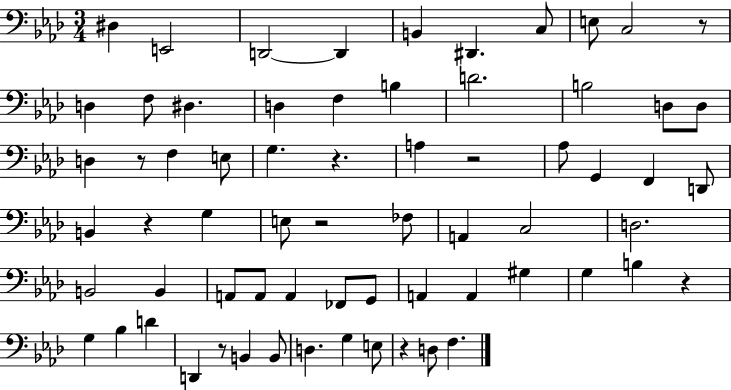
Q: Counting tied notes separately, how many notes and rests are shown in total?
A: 67